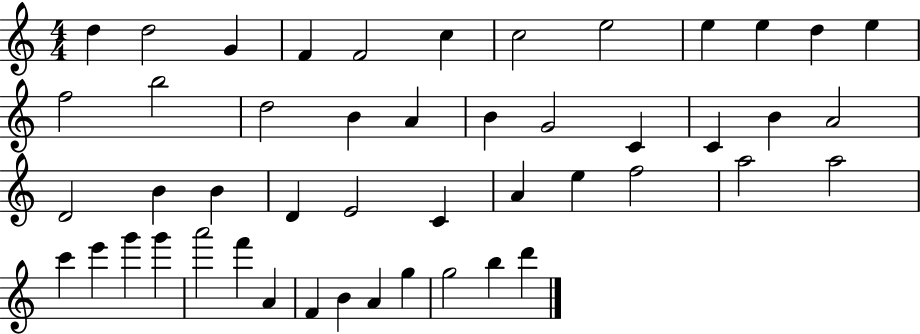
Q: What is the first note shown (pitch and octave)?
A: D5